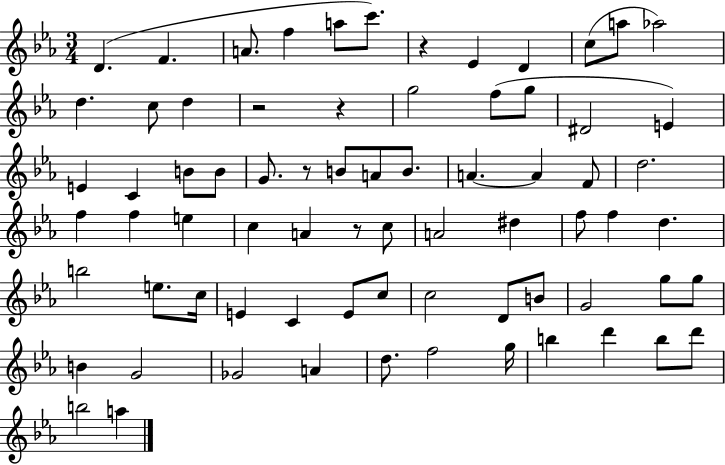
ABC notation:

X:1
T:
M:3/4
L:1/8
K:Eb
(D3 F3 | =A3/2 f2 =a c'3/2) | z2 E2 D2 | (c =a _a4) |
d3 c d2 | z4 z2 | g4 (f g | ^D4 =E2) |
=E2 C2 =B =B | G3/2 z =B =A =B3/2 | =A3- =A2 F | d6 |
f2 f2 =e2 | c2 =A2 z c | =A4 ^d2 | f f2 d3 |
=b4 =e3/2 c/2 | =E2 C2 =E c | c4 D =B | G4 g g |
=B2 G4 | _G4 =A2 | d3/2 f4 g/2 | =b2 d'2 =b d' |
=b4 =a2 |]